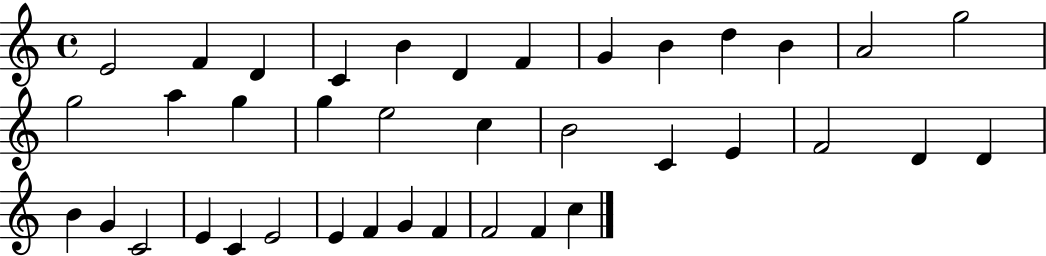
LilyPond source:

{
  \clef treble
  \time 4/4
  \defaultTimeSignature
  \key c \major
  e'2 f'4 d'4 | c'4 b'4 d'4 f'4 | g'4 b'4 d''4 b'4 | a'2 g''2 | \break g''2 a''4 g''4 | g''4 e''2 c''4 | b'2 c'4 e'4 | f'2 d'4 d'4 | \break b'4 g'4 c'2 | e'4 c'4 e'2 | e'4 f'4 g'4 f'4 | f'2 f'4 c''4 | \break \bar "|."
}